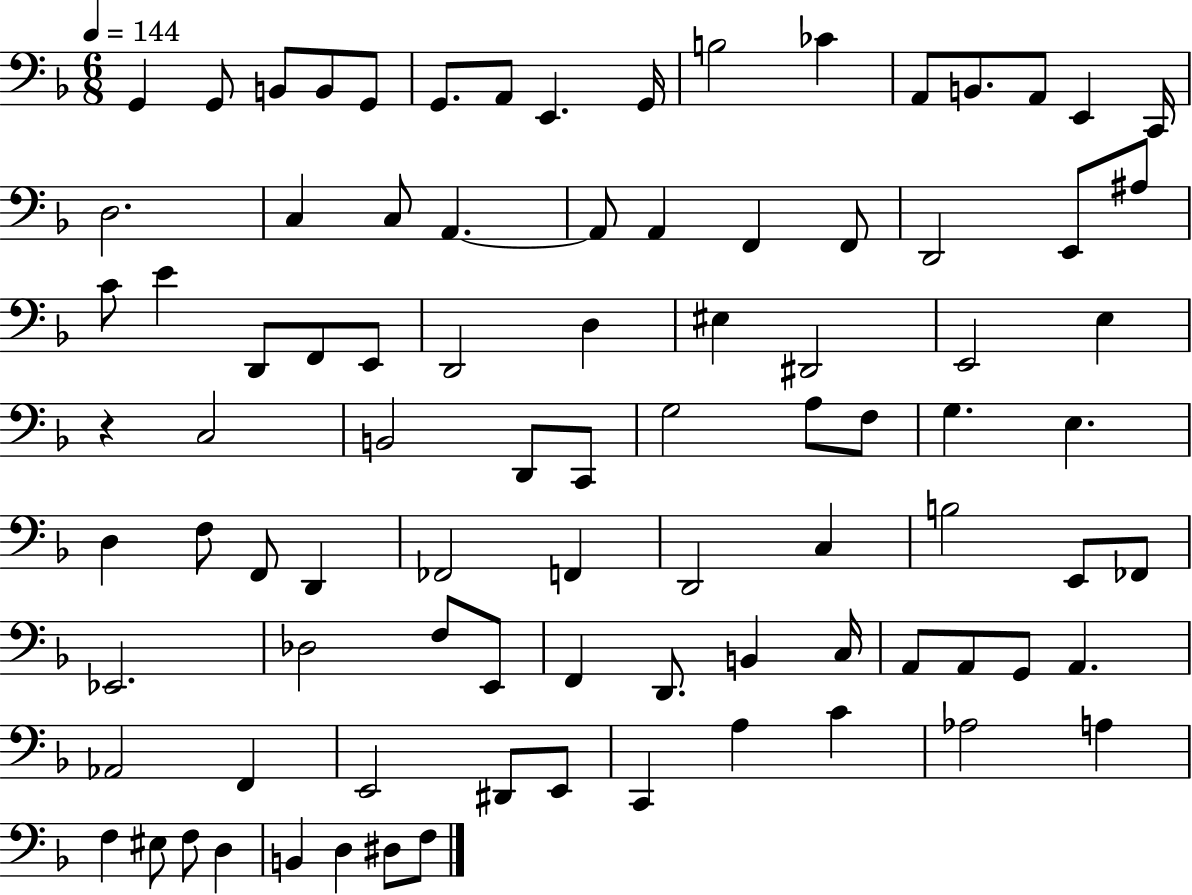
G2/q G2/e B2/e B2/e G2/e G2/e. A2/e E2/q. G2/s B3/h Cb4/q A2/e B2/e. A2/e E2/q C2/s D3/h. C3/q C3/e A2/q. A2/e A2/q F2/q F2/e D2/h E2/e A#3/e C4/e E4/q D2/e F2/e E2/e D2/h D3/q E#3/q D#2/h E2/h E3/q R/q C3/h B2/h D2/e C2/e G3/h A3/e F3/e G3/q. E3/q. D3/q F3/e F2/e D2/q Fb2/h F2/q D2/h C3/q B3/h E2/e Fb2/e Eb2/h. Db3/h F3/e E2/e F2/q D2/e. B2/q C3/s A2/e A2/e G2/e A2/q. Ab2/h F2/q E2/h D#2/e E2/e C2/q A3/q C4/q Ab3/h A3/q F3/q E#3/e F3/e D3/q B2/q D3/q D#3/e F3/e